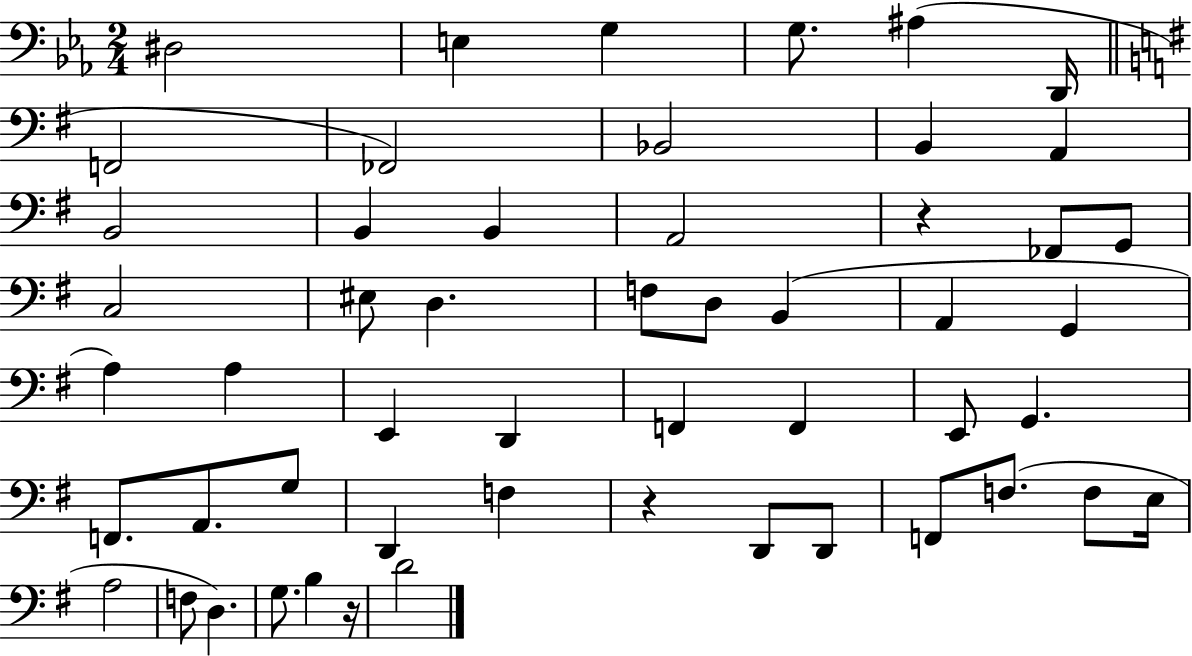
D#3/h E3/q G3/q G3/e. A#3/q D2/s F2/h Fb2/h Bb2/h B2/q A2/q B2/h B2/q B2/q A2/h R/q Fb2/e G2/e C3/h E#3/e D3/q. F3/e D3/e B2/q A2/q G2/q A3/q A3/q E2/q D2/q F2/q F2/q E2/e G2/q. F2/e. A2/e. G3/e D2/q F3/q R/q D2/e D2/e F2/e F3/e. F3/e E3/s A3/h F3/e D3/q. G3/e. B3/q R/s D4/h